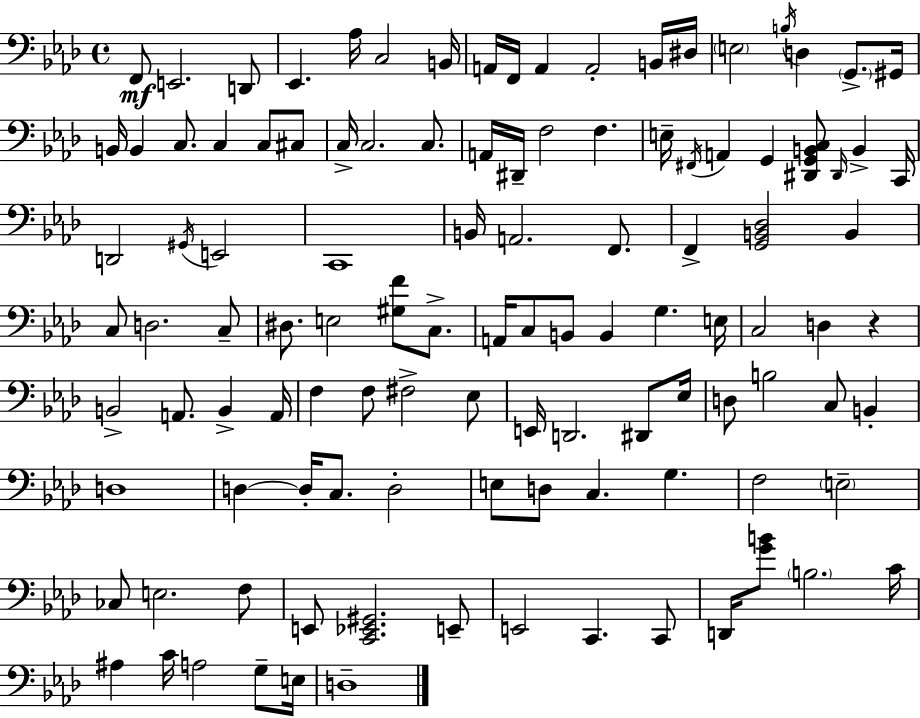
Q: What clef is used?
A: bass